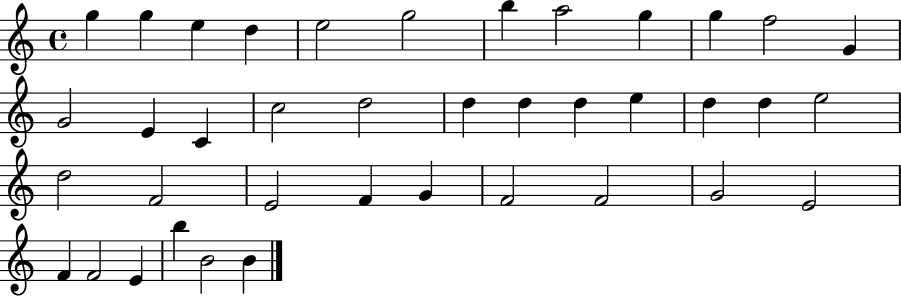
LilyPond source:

{
  \clef treble
  \time 4/4
  \defaultTimeSignature
  \key c \major
  g''4 g''4 e''4 d''4 | e''2 g''2 | b''4 a''2 g''4 | g''4 f''2 g'4 | \break g'2 e'4 c'4 | c''2 d''2 | d''4 d''4 d''4 e''4 | d''4 d''4 e''2 | \break d''2 f'2 | e'2 f'4 g'4 | f'2 f'2 | g'2 e'2 | \break f'4 f'2 e'4 | b''4 b'2 b'4 | \bar "|."
}